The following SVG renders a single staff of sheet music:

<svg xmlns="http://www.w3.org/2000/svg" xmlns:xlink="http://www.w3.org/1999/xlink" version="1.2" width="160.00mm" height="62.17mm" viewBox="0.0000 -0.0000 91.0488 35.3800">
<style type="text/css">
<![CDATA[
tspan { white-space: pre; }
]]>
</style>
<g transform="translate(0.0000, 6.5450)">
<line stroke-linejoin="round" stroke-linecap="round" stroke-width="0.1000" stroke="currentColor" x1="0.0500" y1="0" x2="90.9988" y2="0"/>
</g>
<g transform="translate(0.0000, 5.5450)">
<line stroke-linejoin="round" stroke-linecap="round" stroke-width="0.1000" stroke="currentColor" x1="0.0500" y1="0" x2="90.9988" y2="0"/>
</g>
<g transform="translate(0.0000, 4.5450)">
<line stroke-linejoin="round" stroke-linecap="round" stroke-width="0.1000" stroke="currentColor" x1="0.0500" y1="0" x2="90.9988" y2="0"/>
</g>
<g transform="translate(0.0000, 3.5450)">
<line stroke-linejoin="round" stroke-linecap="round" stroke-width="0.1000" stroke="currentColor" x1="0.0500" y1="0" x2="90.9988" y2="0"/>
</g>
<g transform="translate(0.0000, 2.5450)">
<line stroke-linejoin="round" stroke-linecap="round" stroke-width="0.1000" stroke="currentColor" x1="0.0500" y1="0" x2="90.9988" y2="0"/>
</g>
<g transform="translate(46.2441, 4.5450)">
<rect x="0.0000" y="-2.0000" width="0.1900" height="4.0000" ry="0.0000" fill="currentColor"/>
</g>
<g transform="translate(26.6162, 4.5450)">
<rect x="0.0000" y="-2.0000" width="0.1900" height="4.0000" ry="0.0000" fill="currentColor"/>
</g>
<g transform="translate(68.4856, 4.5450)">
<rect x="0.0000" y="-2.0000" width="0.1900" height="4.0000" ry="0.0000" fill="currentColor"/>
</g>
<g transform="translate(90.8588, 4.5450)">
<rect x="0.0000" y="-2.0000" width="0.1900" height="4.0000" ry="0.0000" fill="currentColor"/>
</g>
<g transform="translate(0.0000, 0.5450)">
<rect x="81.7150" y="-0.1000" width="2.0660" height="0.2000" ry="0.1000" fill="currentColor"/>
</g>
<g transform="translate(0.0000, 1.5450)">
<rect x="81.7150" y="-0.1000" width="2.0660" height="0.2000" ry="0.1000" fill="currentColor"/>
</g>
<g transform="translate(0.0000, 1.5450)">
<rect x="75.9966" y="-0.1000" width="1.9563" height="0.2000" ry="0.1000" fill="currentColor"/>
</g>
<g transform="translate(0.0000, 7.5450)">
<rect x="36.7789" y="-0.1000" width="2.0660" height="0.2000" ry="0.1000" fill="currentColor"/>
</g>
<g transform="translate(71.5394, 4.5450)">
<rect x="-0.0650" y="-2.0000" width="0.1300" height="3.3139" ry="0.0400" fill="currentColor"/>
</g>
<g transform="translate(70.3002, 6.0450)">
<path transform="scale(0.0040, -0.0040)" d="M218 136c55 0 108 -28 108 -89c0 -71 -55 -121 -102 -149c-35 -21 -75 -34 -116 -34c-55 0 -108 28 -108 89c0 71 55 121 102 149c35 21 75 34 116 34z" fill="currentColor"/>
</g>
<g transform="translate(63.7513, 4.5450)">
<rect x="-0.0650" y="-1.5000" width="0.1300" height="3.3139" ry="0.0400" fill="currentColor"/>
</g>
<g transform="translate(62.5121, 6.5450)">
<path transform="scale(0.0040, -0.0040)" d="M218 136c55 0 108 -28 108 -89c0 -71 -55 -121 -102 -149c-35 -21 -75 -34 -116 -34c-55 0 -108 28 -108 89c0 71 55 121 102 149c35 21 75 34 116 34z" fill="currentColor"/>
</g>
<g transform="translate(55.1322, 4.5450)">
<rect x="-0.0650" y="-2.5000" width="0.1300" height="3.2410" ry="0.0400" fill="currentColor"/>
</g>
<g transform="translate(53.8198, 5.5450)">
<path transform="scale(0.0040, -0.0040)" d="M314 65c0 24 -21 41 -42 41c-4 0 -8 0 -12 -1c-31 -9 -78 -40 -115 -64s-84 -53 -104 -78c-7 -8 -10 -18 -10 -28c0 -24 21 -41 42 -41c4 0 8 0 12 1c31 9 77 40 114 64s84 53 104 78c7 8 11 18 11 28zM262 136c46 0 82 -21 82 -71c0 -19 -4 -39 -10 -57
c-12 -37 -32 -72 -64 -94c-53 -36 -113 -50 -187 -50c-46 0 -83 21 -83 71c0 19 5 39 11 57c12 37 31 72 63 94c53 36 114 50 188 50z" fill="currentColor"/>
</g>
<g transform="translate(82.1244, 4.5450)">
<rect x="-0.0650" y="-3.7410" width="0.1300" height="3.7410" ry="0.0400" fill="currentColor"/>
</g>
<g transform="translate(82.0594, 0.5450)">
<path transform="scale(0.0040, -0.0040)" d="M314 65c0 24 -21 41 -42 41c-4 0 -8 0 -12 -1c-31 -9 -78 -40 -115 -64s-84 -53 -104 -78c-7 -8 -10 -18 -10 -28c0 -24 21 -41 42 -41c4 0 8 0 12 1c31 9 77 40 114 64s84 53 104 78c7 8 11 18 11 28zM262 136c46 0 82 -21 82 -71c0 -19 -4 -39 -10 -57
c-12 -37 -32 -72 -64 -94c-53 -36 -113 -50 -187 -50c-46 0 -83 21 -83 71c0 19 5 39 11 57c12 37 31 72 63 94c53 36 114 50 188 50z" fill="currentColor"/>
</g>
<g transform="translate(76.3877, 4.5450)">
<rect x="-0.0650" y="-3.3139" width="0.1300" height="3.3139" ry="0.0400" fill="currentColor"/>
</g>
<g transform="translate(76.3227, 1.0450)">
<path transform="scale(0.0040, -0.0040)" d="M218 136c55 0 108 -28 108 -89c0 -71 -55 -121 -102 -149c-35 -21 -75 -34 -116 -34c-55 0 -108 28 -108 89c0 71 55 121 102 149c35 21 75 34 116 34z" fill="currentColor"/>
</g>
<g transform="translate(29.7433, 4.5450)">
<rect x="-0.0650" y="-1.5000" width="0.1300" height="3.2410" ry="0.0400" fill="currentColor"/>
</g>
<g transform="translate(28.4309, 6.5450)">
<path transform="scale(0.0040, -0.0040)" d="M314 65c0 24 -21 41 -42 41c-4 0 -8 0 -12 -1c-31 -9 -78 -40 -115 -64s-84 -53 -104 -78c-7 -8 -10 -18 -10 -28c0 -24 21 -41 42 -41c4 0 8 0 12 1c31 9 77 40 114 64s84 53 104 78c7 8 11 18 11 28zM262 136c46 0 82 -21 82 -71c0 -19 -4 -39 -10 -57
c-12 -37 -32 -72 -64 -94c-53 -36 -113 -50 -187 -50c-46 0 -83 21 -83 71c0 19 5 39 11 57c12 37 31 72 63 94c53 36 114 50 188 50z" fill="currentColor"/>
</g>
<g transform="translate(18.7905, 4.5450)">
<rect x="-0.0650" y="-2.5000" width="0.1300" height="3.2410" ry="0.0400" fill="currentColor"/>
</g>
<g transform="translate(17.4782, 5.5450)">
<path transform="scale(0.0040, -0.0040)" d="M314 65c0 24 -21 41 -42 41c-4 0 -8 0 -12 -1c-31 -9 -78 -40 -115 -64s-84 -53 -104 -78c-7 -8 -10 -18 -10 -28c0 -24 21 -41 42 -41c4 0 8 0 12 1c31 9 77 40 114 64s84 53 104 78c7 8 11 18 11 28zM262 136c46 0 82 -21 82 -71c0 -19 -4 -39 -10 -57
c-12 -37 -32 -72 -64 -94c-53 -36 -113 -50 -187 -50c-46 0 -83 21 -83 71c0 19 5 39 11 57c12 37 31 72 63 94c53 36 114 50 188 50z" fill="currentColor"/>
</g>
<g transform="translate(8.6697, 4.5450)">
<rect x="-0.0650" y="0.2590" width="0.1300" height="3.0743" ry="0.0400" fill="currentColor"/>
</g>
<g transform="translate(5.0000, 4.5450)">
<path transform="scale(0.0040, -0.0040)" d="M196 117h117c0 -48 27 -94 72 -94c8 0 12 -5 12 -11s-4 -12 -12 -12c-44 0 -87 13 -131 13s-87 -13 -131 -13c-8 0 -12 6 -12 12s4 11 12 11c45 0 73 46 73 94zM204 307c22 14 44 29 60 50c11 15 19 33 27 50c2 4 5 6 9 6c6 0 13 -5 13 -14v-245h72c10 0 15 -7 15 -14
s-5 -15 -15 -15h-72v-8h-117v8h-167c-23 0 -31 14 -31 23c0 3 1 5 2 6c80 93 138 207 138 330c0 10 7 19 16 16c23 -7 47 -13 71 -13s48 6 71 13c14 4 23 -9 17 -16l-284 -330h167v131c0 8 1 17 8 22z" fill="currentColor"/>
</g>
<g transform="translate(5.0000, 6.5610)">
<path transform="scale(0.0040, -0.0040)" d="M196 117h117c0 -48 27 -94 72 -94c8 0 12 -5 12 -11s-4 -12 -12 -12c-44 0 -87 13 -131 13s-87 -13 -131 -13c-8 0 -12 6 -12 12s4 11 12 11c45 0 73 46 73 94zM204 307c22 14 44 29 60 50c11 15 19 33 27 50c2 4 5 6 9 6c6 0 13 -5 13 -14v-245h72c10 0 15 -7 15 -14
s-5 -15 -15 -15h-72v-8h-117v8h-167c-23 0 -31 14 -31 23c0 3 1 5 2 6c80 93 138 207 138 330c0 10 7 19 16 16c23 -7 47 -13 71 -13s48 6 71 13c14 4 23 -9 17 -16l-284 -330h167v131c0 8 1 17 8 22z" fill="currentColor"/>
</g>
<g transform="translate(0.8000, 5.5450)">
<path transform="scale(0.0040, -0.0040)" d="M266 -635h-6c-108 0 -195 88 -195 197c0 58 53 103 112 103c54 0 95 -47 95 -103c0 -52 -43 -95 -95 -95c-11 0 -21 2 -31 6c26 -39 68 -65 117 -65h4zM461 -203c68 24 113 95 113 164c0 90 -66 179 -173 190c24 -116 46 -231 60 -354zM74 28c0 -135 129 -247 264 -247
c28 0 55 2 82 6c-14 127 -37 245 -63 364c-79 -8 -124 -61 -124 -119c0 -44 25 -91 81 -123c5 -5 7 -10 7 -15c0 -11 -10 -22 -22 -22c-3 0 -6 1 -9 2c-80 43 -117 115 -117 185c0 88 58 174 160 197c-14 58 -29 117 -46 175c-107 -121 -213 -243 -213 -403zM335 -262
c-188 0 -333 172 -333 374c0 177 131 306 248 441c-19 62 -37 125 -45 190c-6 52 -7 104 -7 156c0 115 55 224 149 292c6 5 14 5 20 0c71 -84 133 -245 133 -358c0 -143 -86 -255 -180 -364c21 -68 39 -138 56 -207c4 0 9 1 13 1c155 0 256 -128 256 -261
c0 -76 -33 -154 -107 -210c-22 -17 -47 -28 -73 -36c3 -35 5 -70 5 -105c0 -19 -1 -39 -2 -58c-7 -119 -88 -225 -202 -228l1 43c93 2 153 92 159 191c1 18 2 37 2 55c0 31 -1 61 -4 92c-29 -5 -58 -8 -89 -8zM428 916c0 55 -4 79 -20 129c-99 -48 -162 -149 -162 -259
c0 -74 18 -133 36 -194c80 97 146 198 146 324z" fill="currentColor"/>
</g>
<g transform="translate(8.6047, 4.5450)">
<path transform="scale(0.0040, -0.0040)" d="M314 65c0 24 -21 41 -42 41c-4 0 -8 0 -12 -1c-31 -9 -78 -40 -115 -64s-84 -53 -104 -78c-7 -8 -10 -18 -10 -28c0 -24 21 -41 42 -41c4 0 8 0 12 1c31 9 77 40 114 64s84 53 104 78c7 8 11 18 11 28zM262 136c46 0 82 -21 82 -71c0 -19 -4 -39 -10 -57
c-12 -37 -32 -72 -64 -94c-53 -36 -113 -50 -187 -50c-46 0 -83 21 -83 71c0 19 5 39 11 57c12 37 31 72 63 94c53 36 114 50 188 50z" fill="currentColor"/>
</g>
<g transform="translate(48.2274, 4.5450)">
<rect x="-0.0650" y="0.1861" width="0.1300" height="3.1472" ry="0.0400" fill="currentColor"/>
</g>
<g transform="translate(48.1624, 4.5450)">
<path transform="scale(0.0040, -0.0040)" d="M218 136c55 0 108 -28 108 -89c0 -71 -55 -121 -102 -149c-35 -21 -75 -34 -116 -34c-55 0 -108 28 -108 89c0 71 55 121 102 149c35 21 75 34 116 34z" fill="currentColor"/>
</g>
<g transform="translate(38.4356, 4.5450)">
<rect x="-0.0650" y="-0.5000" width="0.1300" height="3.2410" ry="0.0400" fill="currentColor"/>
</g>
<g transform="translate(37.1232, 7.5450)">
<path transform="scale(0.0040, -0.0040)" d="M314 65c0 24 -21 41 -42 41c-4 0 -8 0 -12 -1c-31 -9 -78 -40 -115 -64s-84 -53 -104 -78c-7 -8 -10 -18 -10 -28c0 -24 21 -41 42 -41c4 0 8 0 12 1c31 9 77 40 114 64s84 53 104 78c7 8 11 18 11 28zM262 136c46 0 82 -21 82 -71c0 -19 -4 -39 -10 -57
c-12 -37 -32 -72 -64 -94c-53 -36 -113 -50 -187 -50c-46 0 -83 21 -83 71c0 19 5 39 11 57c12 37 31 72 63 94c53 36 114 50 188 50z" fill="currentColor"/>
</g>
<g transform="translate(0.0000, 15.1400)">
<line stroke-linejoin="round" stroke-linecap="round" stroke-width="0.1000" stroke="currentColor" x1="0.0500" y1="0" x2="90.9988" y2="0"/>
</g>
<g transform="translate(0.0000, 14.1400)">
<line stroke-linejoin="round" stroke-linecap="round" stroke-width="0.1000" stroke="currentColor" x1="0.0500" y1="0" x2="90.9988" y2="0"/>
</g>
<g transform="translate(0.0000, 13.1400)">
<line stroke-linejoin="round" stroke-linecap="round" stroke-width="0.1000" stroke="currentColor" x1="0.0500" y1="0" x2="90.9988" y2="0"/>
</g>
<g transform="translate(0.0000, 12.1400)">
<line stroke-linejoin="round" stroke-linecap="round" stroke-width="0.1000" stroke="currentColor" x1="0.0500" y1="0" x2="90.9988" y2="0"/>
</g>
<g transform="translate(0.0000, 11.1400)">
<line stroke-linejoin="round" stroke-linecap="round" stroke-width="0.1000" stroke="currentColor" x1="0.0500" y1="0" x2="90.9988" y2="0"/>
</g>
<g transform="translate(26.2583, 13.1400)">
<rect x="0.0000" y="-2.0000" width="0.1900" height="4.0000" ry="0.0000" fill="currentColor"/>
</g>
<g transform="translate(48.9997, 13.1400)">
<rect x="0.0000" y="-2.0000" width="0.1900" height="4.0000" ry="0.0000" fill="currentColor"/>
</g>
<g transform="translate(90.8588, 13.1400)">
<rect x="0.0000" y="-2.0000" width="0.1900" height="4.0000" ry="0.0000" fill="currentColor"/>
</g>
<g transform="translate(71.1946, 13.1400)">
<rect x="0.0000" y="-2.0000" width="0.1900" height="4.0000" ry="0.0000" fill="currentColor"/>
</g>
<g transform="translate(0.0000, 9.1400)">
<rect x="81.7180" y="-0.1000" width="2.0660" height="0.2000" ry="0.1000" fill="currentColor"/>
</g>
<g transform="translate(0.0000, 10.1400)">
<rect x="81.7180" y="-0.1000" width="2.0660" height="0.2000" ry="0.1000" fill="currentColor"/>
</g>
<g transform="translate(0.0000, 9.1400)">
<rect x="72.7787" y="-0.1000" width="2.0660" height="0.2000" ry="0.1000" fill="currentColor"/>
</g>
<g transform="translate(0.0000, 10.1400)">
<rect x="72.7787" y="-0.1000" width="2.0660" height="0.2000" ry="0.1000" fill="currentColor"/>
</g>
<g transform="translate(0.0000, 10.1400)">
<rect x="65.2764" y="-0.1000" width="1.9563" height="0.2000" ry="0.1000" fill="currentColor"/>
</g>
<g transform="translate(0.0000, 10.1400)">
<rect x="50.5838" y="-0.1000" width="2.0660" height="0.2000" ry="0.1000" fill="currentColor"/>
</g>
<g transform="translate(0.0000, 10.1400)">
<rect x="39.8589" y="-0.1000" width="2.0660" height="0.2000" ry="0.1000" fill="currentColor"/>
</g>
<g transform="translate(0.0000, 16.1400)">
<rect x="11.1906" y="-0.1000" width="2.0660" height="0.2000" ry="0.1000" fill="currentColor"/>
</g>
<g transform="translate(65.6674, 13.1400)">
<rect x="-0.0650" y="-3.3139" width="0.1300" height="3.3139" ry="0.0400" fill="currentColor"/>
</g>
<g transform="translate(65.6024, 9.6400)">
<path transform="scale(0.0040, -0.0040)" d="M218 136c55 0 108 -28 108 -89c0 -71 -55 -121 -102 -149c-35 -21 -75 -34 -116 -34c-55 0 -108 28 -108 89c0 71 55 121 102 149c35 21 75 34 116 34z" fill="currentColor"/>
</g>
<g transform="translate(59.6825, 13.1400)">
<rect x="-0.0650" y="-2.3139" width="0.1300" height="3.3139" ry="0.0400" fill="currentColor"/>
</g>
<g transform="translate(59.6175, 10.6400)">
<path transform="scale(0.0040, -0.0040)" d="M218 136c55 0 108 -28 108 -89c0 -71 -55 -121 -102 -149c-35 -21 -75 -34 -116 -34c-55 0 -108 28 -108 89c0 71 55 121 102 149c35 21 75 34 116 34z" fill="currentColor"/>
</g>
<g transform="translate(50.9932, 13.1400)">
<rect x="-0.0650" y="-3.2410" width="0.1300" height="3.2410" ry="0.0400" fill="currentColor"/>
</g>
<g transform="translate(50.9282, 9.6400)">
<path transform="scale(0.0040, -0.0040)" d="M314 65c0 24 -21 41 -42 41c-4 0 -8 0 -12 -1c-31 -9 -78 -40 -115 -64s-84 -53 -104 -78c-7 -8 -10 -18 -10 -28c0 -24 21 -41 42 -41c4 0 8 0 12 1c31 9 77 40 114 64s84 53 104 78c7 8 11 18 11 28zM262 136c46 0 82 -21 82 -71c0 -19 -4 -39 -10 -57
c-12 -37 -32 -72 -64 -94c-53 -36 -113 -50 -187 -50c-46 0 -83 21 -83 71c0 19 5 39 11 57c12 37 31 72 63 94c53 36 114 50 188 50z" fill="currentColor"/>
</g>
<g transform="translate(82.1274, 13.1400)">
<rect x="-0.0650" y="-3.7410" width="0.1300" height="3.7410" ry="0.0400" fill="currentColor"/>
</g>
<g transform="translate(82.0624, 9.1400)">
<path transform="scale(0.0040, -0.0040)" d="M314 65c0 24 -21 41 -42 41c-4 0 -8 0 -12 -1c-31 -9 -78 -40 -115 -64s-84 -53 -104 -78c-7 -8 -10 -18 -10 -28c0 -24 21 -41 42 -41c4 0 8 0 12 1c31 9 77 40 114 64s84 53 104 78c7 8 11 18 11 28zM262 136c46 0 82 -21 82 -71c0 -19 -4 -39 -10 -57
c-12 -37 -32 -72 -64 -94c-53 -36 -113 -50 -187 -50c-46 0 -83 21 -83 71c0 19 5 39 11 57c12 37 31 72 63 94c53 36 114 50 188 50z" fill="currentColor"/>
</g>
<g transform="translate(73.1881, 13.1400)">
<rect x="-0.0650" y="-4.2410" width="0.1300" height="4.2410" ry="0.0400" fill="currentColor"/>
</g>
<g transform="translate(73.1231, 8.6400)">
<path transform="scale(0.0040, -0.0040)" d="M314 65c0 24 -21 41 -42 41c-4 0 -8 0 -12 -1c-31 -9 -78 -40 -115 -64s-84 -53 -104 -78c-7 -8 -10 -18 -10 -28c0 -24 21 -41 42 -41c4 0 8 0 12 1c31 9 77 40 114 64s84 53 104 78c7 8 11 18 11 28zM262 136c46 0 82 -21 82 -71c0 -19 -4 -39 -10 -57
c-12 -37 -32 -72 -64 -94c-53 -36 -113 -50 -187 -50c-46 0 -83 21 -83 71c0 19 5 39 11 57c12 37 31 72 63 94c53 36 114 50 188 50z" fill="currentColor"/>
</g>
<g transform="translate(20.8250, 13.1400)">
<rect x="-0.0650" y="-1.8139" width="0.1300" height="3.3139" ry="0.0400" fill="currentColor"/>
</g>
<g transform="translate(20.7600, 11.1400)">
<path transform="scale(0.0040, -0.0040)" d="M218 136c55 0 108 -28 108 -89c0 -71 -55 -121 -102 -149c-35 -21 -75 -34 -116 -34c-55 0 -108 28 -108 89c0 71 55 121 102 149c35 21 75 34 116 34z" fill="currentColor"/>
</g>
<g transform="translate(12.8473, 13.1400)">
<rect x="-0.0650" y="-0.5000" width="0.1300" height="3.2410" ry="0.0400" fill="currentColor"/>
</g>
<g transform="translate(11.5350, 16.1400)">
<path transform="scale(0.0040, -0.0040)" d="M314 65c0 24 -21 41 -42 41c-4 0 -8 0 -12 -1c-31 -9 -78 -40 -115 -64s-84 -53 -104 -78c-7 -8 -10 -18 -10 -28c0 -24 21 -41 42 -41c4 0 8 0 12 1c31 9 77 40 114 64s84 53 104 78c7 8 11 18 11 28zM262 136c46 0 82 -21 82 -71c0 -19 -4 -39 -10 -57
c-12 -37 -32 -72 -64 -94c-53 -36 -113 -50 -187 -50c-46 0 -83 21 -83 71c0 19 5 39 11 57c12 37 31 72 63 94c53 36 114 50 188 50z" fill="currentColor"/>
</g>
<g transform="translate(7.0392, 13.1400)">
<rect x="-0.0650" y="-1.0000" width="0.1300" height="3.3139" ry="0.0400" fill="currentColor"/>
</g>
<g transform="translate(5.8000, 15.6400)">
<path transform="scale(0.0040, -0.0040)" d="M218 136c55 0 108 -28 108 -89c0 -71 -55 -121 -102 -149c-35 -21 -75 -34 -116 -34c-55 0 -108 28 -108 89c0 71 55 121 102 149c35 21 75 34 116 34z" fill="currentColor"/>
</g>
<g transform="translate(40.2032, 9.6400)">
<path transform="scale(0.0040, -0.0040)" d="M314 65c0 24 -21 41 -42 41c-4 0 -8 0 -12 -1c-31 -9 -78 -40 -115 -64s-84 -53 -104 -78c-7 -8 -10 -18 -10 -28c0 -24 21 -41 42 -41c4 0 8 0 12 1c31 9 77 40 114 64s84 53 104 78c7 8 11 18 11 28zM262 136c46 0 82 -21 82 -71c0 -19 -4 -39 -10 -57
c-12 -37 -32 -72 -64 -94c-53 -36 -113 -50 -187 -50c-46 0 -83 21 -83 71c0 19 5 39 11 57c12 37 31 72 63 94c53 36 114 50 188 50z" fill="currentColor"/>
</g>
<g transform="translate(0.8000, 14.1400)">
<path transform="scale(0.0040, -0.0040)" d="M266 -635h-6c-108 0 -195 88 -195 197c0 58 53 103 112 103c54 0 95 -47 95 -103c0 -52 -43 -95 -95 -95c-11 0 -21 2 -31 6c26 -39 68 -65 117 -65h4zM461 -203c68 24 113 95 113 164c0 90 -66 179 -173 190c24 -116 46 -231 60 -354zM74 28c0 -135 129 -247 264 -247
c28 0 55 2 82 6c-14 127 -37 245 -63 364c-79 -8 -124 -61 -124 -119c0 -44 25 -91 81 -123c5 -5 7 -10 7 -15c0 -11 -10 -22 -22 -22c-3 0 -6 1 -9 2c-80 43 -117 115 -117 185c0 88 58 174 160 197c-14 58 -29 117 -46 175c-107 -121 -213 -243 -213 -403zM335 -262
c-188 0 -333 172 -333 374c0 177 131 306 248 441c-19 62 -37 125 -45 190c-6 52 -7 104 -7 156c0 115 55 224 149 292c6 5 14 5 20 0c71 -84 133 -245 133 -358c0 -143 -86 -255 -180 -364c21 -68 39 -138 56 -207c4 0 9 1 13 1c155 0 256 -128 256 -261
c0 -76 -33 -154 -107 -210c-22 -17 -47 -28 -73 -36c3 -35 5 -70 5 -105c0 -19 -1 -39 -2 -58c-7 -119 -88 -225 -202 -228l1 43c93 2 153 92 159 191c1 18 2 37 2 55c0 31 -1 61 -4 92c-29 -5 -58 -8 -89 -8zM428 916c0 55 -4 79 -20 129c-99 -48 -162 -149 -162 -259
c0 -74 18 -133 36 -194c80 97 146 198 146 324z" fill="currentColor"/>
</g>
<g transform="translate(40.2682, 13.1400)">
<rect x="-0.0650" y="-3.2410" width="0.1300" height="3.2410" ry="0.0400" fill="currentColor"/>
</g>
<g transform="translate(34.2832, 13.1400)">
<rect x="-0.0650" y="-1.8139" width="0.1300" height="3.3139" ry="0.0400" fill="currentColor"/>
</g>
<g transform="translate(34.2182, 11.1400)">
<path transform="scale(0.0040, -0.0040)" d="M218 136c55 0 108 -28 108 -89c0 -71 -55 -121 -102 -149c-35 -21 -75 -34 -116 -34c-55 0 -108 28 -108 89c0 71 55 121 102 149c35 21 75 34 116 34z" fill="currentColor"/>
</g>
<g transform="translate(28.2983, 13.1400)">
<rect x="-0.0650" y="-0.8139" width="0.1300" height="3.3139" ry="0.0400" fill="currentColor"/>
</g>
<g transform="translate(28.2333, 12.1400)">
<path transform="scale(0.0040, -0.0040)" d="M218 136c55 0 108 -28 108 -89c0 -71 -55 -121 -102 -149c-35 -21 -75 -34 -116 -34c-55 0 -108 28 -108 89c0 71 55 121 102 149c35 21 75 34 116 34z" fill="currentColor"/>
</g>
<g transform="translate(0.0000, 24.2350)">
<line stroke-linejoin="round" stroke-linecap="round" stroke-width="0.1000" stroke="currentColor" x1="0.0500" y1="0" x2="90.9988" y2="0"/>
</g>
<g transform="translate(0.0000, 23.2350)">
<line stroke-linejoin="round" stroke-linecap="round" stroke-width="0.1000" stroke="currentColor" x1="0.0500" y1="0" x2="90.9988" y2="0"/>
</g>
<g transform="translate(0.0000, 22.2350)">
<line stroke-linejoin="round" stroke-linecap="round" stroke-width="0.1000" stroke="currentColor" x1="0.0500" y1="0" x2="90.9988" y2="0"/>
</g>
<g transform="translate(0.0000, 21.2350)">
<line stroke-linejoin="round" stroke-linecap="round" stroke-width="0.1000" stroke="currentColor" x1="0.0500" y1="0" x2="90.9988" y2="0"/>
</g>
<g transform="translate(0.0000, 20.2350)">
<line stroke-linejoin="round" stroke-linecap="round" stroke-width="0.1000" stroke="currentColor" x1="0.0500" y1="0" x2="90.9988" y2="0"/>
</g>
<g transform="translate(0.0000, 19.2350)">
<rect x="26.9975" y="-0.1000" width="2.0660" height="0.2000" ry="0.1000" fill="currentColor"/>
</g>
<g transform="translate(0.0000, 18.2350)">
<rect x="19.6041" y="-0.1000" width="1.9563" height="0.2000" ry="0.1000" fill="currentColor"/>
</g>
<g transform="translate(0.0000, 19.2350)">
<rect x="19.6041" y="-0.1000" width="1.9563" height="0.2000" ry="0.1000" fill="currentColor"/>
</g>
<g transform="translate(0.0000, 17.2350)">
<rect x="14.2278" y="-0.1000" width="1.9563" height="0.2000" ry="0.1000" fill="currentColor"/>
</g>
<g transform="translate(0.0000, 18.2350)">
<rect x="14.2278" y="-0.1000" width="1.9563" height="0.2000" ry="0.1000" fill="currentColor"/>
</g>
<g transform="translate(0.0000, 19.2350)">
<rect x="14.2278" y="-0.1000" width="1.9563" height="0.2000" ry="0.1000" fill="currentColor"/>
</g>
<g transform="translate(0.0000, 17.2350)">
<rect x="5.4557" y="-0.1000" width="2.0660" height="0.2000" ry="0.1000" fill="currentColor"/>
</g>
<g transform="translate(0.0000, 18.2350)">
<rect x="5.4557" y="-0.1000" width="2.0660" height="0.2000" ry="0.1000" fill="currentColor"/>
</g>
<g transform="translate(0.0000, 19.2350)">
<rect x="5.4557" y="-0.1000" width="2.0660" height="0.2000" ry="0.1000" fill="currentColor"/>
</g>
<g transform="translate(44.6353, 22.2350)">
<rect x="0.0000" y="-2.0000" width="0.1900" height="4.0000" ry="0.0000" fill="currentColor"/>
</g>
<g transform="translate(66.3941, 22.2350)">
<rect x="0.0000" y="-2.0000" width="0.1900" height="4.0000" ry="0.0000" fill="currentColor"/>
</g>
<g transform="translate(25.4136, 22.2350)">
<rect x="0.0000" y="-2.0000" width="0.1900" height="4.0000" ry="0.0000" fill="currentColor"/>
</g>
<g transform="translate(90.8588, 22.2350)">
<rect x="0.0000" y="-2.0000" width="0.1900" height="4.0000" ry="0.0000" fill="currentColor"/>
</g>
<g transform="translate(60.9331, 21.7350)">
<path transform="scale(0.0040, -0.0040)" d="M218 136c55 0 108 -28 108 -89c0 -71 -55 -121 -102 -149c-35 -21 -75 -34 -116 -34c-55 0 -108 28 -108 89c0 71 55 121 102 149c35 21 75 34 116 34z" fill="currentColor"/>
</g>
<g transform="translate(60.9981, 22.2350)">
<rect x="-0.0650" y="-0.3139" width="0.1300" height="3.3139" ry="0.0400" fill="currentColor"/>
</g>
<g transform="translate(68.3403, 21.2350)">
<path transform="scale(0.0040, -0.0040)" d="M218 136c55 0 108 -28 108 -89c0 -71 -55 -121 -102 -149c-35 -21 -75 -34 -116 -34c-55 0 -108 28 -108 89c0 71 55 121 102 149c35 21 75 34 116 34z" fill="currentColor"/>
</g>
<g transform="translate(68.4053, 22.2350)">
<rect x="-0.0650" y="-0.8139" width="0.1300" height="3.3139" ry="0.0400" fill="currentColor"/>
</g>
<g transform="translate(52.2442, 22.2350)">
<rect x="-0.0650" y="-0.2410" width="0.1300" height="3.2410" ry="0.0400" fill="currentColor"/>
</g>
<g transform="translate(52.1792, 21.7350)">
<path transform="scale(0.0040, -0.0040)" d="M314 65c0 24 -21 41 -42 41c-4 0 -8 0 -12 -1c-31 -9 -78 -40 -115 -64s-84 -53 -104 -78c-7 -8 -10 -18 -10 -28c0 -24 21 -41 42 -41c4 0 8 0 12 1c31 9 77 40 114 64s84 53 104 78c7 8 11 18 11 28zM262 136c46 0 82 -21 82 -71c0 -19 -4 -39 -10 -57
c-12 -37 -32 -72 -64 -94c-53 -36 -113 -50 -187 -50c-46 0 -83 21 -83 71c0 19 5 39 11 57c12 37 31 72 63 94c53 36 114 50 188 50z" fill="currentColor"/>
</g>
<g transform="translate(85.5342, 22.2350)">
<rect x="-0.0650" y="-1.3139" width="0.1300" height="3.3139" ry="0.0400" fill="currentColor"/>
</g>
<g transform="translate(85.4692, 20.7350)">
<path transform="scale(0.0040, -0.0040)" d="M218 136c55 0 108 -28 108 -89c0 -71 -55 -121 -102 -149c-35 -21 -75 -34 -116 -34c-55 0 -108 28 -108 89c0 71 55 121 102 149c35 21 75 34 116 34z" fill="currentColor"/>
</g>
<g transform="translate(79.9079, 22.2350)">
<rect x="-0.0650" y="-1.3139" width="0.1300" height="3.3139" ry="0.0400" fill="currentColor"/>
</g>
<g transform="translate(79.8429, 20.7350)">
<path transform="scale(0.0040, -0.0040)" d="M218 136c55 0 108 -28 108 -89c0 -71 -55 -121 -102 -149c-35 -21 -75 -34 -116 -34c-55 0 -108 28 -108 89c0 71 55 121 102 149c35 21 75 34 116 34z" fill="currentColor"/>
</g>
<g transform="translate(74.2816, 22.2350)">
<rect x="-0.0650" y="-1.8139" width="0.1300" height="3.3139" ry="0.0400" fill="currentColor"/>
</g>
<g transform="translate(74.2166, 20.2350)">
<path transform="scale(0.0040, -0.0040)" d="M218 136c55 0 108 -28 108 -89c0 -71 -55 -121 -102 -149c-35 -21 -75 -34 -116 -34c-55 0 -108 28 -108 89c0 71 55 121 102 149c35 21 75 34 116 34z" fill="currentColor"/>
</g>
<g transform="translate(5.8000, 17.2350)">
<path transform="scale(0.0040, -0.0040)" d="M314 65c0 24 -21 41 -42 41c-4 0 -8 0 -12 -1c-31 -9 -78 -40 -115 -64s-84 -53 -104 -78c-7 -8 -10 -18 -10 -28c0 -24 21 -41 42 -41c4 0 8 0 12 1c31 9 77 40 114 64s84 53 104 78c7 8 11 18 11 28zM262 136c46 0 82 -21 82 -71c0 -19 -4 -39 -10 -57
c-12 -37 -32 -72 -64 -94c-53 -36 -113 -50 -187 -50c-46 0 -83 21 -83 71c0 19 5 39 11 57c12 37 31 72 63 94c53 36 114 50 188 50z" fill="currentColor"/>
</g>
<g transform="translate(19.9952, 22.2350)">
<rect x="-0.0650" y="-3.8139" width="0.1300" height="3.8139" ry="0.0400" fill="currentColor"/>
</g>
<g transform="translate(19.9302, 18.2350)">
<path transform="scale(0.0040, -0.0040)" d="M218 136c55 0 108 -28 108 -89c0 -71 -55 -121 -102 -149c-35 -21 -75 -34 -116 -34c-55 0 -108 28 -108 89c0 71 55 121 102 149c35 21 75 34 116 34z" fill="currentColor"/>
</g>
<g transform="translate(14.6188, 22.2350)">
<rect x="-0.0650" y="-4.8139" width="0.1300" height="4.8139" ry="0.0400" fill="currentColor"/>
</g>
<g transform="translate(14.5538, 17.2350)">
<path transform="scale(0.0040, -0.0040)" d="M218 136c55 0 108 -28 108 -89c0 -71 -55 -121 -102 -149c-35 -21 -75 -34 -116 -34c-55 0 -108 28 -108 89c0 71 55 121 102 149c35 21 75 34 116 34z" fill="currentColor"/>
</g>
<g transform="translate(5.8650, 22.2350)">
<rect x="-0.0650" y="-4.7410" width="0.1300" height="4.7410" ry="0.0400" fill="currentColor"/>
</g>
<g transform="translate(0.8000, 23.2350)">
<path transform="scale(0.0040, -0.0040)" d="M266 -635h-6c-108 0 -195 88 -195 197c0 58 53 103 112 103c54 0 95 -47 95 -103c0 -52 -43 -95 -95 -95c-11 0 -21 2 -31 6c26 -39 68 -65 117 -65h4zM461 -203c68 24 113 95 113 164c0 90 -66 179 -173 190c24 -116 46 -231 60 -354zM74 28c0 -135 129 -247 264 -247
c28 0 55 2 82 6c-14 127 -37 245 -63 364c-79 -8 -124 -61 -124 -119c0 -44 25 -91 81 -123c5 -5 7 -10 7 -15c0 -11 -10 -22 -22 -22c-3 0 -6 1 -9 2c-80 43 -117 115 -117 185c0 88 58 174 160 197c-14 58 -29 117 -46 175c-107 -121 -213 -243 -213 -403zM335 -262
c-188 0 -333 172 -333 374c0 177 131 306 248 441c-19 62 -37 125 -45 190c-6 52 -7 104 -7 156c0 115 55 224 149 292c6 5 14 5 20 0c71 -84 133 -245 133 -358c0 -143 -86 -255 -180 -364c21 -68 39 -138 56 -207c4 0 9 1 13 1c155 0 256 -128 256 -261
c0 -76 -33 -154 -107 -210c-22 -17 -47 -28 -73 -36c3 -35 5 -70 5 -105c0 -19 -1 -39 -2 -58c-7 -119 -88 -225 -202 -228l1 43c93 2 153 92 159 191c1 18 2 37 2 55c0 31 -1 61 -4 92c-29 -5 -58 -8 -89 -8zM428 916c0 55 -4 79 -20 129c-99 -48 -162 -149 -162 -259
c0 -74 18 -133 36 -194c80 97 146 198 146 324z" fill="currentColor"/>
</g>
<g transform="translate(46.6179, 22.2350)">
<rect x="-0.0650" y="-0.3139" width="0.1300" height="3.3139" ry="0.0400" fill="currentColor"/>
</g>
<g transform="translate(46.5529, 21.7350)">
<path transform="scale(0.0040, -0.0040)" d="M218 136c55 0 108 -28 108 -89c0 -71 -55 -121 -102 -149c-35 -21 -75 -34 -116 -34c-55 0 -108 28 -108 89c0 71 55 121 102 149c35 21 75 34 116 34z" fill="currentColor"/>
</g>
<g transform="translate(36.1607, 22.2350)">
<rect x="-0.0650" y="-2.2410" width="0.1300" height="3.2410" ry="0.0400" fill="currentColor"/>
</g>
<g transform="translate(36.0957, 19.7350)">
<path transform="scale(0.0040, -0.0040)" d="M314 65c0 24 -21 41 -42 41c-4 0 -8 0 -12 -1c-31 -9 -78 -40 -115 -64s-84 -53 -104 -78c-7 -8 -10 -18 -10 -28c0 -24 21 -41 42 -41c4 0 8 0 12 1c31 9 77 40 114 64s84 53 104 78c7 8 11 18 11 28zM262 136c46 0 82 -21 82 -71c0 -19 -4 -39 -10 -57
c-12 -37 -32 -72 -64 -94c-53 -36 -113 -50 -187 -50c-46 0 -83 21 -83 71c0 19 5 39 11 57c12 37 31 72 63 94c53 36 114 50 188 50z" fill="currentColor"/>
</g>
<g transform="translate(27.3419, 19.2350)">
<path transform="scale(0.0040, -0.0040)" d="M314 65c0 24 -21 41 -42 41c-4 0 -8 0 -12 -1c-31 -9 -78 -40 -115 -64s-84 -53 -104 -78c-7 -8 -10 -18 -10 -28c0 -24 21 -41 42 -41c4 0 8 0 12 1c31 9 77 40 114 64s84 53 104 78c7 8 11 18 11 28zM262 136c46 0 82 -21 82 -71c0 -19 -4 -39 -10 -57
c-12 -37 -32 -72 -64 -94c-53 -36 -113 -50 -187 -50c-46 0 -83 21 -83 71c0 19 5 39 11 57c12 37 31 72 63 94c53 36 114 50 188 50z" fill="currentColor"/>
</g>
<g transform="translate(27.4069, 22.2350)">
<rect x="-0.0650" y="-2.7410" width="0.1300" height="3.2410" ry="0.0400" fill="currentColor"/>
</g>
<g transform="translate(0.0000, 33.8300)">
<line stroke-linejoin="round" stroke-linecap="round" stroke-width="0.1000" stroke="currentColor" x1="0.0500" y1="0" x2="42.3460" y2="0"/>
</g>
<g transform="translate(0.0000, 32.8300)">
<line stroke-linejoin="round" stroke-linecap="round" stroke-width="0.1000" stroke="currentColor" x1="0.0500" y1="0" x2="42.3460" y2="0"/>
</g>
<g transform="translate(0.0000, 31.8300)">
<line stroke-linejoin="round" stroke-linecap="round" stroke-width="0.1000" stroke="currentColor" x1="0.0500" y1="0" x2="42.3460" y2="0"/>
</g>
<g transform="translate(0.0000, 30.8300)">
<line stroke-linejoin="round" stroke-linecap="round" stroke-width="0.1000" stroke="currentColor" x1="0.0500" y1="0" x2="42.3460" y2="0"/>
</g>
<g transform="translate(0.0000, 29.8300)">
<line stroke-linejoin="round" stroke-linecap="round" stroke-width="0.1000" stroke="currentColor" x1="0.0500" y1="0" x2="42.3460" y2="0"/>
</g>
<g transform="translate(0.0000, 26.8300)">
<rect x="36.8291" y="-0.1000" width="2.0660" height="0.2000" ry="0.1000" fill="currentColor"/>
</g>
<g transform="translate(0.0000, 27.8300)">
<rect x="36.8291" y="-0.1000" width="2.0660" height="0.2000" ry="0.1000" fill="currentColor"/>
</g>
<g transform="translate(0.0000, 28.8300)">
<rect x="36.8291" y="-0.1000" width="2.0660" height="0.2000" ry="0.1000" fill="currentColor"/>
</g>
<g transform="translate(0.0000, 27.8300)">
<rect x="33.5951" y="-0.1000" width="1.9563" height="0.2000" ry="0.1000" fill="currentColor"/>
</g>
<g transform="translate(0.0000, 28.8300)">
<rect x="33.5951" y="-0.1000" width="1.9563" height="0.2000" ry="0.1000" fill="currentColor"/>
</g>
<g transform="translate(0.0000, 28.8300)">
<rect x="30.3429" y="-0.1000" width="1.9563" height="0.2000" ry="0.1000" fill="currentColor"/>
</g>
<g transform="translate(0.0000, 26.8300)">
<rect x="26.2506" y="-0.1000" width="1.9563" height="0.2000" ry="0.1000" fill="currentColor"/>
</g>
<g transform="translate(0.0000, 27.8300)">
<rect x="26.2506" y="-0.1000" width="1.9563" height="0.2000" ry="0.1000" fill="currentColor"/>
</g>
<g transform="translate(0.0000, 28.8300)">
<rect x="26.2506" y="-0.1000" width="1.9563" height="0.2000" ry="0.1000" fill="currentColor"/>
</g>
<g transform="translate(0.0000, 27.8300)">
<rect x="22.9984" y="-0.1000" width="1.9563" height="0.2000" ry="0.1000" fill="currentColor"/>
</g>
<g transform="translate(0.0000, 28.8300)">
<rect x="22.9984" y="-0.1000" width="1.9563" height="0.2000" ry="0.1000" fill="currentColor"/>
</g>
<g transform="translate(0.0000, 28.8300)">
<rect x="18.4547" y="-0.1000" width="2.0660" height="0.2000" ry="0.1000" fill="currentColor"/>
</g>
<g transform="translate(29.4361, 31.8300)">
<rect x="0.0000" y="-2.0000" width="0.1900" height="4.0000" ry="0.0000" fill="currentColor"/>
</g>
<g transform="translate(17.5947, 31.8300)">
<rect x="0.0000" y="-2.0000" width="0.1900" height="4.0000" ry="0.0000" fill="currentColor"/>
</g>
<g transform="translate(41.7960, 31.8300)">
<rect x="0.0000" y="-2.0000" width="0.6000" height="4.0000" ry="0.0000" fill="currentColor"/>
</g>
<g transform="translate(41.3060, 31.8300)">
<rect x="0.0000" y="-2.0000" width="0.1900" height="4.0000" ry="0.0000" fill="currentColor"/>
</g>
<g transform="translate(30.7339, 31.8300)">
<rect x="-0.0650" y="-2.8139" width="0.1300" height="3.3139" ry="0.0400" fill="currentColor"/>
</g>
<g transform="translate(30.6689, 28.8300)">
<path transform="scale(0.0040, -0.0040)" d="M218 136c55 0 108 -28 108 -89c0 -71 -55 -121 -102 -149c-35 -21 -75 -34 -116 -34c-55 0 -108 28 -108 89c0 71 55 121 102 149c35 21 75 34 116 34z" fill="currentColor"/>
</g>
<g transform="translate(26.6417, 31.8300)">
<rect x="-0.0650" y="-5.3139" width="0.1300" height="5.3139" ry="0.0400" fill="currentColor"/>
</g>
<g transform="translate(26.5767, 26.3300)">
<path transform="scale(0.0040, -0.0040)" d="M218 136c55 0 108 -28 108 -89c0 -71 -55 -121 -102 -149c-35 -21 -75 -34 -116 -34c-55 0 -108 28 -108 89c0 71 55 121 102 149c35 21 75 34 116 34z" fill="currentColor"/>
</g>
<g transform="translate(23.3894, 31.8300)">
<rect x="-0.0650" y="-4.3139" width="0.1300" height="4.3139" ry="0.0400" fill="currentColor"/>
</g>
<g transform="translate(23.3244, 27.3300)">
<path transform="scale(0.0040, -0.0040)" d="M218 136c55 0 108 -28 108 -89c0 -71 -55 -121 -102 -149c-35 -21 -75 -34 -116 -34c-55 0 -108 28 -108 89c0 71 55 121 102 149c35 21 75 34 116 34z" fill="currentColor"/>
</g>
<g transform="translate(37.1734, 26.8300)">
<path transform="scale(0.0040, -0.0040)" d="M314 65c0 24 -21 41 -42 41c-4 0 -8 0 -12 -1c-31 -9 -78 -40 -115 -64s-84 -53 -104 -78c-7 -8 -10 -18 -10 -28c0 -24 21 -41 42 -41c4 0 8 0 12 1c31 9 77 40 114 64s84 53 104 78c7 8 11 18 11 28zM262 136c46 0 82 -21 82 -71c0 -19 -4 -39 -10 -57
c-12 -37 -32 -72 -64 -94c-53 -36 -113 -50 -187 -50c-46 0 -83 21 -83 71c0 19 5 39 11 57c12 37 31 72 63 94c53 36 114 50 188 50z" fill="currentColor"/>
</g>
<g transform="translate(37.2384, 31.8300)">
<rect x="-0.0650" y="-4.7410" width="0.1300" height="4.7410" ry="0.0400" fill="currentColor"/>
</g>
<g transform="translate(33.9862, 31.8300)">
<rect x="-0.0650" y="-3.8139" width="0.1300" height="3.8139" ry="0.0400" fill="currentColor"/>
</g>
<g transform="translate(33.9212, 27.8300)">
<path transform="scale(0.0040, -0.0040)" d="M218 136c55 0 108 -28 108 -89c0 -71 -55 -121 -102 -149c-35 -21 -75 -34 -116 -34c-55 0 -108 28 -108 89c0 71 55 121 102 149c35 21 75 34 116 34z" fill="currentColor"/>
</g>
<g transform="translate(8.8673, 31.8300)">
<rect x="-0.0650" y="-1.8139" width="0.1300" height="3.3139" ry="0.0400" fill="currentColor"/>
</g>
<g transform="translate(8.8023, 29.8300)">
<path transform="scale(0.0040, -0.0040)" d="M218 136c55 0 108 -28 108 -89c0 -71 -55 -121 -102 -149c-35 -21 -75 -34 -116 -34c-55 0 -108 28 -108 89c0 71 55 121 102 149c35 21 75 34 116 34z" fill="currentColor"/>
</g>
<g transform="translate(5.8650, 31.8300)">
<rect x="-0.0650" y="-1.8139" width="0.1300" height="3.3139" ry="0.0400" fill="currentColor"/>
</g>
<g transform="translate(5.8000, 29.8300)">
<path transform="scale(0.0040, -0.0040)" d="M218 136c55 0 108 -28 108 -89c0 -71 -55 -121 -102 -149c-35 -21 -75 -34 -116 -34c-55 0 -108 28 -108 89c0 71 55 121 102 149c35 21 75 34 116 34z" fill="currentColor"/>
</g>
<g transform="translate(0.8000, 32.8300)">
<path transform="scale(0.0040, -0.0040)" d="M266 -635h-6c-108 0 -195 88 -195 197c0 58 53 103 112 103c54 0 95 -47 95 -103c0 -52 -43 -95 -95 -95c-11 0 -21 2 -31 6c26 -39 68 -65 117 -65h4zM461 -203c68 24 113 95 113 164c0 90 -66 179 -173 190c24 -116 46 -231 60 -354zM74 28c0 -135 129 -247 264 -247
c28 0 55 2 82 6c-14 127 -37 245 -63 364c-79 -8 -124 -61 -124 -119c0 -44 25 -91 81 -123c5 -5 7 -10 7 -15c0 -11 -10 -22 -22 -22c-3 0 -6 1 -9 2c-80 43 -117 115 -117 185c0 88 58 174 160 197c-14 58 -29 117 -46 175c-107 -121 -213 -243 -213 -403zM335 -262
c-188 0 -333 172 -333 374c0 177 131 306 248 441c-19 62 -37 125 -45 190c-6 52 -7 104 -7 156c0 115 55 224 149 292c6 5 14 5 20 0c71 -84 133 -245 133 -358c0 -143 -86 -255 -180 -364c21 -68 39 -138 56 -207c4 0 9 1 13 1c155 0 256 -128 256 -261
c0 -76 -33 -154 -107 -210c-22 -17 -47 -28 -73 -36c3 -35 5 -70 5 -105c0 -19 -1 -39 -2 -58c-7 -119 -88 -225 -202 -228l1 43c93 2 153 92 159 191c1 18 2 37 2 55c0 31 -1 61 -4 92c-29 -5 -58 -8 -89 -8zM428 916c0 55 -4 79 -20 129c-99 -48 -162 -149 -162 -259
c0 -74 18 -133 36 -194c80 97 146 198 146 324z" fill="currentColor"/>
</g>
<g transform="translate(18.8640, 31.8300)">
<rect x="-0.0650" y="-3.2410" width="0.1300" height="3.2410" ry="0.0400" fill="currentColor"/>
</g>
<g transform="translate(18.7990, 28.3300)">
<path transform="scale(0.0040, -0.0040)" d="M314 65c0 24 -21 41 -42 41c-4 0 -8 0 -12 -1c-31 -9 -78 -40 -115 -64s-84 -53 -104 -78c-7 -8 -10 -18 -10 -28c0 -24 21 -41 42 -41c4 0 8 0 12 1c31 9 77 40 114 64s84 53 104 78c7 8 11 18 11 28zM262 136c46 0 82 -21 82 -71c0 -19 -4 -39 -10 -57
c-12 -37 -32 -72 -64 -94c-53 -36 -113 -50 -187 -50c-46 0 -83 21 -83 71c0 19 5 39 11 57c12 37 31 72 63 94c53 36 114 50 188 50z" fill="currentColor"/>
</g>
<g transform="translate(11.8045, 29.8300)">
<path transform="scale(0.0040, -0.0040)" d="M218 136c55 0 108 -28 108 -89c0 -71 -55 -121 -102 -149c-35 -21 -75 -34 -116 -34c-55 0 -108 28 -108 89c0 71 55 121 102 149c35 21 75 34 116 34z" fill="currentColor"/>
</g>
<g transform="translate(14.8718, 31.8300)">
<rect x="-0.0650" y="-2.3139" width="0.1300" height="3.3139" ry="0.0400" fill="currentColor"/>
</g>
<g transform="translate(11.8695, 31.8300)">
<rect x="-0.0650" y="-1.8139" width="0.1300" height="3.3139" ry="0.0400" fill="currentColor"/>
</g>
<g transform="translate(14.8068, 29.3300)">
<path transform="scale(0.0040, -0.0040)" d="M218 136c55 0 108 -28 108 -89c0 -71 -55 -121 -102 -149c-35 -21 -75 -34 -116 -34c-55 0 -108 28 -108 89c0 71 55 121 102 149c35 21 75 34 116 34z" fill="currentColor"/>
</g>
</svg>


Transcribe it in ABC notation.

X:1
T:
M:4/4
L:1/8
K:C
B4 G4 | E4 C4 | B2 G4 E2 | F2 b2 c'4 |
D2 C4 f2 | d2 f2 b4 | b4 g2 b2 | d'4 c'4 |
e'4 e'2 c'2 | a4 g4 | c2 c4 c2 | d2 f2 e2 e2 |
f2 f2 f2 g2 | b4 d'2 f'2 | a2 c'2 e'4 |]